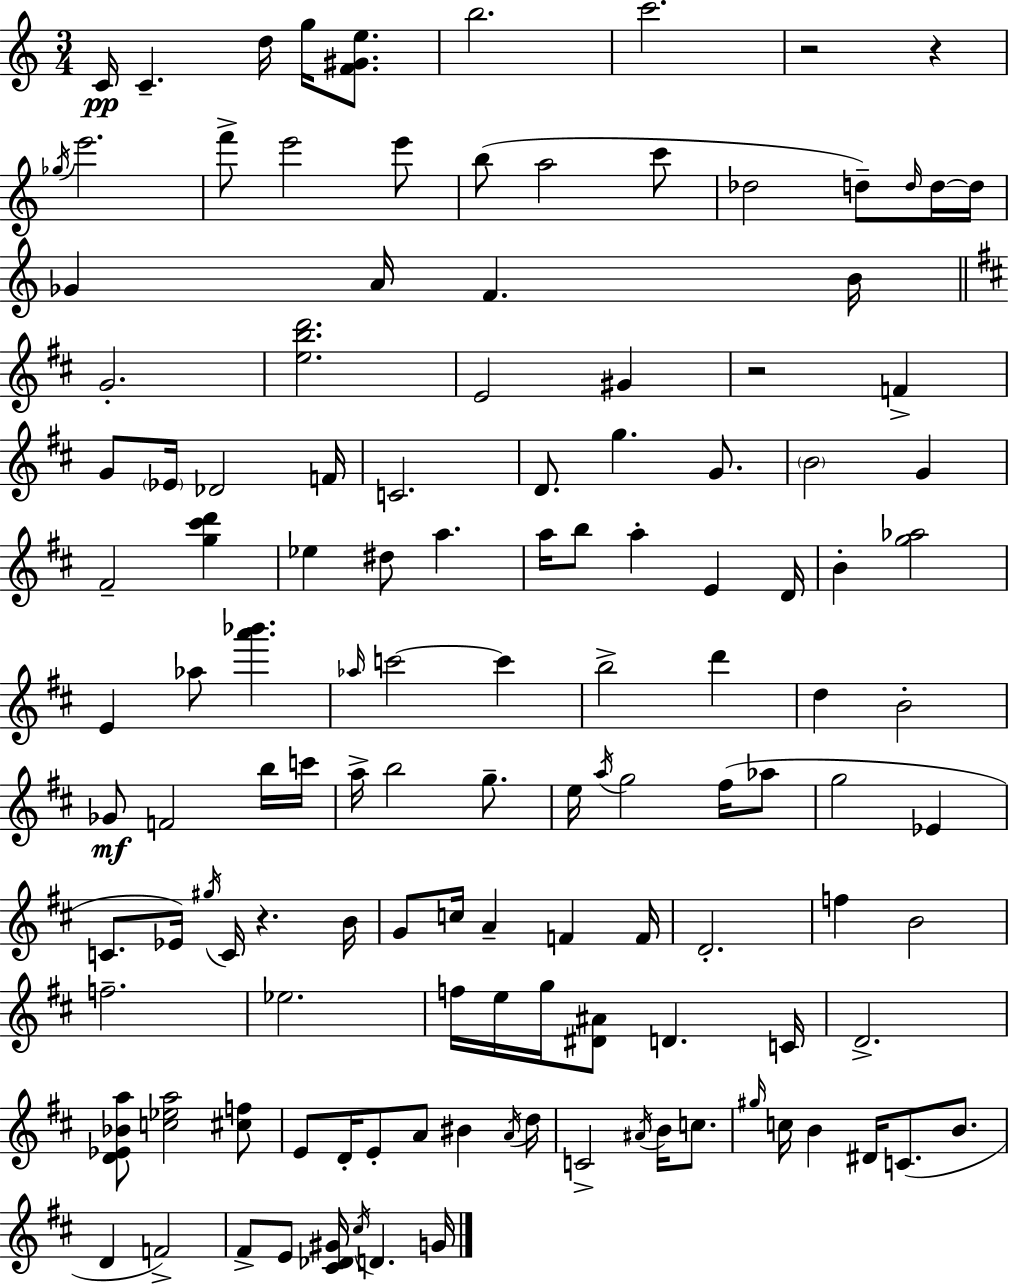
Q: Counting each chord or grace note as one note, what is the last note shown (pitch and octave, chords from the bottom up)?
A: G4